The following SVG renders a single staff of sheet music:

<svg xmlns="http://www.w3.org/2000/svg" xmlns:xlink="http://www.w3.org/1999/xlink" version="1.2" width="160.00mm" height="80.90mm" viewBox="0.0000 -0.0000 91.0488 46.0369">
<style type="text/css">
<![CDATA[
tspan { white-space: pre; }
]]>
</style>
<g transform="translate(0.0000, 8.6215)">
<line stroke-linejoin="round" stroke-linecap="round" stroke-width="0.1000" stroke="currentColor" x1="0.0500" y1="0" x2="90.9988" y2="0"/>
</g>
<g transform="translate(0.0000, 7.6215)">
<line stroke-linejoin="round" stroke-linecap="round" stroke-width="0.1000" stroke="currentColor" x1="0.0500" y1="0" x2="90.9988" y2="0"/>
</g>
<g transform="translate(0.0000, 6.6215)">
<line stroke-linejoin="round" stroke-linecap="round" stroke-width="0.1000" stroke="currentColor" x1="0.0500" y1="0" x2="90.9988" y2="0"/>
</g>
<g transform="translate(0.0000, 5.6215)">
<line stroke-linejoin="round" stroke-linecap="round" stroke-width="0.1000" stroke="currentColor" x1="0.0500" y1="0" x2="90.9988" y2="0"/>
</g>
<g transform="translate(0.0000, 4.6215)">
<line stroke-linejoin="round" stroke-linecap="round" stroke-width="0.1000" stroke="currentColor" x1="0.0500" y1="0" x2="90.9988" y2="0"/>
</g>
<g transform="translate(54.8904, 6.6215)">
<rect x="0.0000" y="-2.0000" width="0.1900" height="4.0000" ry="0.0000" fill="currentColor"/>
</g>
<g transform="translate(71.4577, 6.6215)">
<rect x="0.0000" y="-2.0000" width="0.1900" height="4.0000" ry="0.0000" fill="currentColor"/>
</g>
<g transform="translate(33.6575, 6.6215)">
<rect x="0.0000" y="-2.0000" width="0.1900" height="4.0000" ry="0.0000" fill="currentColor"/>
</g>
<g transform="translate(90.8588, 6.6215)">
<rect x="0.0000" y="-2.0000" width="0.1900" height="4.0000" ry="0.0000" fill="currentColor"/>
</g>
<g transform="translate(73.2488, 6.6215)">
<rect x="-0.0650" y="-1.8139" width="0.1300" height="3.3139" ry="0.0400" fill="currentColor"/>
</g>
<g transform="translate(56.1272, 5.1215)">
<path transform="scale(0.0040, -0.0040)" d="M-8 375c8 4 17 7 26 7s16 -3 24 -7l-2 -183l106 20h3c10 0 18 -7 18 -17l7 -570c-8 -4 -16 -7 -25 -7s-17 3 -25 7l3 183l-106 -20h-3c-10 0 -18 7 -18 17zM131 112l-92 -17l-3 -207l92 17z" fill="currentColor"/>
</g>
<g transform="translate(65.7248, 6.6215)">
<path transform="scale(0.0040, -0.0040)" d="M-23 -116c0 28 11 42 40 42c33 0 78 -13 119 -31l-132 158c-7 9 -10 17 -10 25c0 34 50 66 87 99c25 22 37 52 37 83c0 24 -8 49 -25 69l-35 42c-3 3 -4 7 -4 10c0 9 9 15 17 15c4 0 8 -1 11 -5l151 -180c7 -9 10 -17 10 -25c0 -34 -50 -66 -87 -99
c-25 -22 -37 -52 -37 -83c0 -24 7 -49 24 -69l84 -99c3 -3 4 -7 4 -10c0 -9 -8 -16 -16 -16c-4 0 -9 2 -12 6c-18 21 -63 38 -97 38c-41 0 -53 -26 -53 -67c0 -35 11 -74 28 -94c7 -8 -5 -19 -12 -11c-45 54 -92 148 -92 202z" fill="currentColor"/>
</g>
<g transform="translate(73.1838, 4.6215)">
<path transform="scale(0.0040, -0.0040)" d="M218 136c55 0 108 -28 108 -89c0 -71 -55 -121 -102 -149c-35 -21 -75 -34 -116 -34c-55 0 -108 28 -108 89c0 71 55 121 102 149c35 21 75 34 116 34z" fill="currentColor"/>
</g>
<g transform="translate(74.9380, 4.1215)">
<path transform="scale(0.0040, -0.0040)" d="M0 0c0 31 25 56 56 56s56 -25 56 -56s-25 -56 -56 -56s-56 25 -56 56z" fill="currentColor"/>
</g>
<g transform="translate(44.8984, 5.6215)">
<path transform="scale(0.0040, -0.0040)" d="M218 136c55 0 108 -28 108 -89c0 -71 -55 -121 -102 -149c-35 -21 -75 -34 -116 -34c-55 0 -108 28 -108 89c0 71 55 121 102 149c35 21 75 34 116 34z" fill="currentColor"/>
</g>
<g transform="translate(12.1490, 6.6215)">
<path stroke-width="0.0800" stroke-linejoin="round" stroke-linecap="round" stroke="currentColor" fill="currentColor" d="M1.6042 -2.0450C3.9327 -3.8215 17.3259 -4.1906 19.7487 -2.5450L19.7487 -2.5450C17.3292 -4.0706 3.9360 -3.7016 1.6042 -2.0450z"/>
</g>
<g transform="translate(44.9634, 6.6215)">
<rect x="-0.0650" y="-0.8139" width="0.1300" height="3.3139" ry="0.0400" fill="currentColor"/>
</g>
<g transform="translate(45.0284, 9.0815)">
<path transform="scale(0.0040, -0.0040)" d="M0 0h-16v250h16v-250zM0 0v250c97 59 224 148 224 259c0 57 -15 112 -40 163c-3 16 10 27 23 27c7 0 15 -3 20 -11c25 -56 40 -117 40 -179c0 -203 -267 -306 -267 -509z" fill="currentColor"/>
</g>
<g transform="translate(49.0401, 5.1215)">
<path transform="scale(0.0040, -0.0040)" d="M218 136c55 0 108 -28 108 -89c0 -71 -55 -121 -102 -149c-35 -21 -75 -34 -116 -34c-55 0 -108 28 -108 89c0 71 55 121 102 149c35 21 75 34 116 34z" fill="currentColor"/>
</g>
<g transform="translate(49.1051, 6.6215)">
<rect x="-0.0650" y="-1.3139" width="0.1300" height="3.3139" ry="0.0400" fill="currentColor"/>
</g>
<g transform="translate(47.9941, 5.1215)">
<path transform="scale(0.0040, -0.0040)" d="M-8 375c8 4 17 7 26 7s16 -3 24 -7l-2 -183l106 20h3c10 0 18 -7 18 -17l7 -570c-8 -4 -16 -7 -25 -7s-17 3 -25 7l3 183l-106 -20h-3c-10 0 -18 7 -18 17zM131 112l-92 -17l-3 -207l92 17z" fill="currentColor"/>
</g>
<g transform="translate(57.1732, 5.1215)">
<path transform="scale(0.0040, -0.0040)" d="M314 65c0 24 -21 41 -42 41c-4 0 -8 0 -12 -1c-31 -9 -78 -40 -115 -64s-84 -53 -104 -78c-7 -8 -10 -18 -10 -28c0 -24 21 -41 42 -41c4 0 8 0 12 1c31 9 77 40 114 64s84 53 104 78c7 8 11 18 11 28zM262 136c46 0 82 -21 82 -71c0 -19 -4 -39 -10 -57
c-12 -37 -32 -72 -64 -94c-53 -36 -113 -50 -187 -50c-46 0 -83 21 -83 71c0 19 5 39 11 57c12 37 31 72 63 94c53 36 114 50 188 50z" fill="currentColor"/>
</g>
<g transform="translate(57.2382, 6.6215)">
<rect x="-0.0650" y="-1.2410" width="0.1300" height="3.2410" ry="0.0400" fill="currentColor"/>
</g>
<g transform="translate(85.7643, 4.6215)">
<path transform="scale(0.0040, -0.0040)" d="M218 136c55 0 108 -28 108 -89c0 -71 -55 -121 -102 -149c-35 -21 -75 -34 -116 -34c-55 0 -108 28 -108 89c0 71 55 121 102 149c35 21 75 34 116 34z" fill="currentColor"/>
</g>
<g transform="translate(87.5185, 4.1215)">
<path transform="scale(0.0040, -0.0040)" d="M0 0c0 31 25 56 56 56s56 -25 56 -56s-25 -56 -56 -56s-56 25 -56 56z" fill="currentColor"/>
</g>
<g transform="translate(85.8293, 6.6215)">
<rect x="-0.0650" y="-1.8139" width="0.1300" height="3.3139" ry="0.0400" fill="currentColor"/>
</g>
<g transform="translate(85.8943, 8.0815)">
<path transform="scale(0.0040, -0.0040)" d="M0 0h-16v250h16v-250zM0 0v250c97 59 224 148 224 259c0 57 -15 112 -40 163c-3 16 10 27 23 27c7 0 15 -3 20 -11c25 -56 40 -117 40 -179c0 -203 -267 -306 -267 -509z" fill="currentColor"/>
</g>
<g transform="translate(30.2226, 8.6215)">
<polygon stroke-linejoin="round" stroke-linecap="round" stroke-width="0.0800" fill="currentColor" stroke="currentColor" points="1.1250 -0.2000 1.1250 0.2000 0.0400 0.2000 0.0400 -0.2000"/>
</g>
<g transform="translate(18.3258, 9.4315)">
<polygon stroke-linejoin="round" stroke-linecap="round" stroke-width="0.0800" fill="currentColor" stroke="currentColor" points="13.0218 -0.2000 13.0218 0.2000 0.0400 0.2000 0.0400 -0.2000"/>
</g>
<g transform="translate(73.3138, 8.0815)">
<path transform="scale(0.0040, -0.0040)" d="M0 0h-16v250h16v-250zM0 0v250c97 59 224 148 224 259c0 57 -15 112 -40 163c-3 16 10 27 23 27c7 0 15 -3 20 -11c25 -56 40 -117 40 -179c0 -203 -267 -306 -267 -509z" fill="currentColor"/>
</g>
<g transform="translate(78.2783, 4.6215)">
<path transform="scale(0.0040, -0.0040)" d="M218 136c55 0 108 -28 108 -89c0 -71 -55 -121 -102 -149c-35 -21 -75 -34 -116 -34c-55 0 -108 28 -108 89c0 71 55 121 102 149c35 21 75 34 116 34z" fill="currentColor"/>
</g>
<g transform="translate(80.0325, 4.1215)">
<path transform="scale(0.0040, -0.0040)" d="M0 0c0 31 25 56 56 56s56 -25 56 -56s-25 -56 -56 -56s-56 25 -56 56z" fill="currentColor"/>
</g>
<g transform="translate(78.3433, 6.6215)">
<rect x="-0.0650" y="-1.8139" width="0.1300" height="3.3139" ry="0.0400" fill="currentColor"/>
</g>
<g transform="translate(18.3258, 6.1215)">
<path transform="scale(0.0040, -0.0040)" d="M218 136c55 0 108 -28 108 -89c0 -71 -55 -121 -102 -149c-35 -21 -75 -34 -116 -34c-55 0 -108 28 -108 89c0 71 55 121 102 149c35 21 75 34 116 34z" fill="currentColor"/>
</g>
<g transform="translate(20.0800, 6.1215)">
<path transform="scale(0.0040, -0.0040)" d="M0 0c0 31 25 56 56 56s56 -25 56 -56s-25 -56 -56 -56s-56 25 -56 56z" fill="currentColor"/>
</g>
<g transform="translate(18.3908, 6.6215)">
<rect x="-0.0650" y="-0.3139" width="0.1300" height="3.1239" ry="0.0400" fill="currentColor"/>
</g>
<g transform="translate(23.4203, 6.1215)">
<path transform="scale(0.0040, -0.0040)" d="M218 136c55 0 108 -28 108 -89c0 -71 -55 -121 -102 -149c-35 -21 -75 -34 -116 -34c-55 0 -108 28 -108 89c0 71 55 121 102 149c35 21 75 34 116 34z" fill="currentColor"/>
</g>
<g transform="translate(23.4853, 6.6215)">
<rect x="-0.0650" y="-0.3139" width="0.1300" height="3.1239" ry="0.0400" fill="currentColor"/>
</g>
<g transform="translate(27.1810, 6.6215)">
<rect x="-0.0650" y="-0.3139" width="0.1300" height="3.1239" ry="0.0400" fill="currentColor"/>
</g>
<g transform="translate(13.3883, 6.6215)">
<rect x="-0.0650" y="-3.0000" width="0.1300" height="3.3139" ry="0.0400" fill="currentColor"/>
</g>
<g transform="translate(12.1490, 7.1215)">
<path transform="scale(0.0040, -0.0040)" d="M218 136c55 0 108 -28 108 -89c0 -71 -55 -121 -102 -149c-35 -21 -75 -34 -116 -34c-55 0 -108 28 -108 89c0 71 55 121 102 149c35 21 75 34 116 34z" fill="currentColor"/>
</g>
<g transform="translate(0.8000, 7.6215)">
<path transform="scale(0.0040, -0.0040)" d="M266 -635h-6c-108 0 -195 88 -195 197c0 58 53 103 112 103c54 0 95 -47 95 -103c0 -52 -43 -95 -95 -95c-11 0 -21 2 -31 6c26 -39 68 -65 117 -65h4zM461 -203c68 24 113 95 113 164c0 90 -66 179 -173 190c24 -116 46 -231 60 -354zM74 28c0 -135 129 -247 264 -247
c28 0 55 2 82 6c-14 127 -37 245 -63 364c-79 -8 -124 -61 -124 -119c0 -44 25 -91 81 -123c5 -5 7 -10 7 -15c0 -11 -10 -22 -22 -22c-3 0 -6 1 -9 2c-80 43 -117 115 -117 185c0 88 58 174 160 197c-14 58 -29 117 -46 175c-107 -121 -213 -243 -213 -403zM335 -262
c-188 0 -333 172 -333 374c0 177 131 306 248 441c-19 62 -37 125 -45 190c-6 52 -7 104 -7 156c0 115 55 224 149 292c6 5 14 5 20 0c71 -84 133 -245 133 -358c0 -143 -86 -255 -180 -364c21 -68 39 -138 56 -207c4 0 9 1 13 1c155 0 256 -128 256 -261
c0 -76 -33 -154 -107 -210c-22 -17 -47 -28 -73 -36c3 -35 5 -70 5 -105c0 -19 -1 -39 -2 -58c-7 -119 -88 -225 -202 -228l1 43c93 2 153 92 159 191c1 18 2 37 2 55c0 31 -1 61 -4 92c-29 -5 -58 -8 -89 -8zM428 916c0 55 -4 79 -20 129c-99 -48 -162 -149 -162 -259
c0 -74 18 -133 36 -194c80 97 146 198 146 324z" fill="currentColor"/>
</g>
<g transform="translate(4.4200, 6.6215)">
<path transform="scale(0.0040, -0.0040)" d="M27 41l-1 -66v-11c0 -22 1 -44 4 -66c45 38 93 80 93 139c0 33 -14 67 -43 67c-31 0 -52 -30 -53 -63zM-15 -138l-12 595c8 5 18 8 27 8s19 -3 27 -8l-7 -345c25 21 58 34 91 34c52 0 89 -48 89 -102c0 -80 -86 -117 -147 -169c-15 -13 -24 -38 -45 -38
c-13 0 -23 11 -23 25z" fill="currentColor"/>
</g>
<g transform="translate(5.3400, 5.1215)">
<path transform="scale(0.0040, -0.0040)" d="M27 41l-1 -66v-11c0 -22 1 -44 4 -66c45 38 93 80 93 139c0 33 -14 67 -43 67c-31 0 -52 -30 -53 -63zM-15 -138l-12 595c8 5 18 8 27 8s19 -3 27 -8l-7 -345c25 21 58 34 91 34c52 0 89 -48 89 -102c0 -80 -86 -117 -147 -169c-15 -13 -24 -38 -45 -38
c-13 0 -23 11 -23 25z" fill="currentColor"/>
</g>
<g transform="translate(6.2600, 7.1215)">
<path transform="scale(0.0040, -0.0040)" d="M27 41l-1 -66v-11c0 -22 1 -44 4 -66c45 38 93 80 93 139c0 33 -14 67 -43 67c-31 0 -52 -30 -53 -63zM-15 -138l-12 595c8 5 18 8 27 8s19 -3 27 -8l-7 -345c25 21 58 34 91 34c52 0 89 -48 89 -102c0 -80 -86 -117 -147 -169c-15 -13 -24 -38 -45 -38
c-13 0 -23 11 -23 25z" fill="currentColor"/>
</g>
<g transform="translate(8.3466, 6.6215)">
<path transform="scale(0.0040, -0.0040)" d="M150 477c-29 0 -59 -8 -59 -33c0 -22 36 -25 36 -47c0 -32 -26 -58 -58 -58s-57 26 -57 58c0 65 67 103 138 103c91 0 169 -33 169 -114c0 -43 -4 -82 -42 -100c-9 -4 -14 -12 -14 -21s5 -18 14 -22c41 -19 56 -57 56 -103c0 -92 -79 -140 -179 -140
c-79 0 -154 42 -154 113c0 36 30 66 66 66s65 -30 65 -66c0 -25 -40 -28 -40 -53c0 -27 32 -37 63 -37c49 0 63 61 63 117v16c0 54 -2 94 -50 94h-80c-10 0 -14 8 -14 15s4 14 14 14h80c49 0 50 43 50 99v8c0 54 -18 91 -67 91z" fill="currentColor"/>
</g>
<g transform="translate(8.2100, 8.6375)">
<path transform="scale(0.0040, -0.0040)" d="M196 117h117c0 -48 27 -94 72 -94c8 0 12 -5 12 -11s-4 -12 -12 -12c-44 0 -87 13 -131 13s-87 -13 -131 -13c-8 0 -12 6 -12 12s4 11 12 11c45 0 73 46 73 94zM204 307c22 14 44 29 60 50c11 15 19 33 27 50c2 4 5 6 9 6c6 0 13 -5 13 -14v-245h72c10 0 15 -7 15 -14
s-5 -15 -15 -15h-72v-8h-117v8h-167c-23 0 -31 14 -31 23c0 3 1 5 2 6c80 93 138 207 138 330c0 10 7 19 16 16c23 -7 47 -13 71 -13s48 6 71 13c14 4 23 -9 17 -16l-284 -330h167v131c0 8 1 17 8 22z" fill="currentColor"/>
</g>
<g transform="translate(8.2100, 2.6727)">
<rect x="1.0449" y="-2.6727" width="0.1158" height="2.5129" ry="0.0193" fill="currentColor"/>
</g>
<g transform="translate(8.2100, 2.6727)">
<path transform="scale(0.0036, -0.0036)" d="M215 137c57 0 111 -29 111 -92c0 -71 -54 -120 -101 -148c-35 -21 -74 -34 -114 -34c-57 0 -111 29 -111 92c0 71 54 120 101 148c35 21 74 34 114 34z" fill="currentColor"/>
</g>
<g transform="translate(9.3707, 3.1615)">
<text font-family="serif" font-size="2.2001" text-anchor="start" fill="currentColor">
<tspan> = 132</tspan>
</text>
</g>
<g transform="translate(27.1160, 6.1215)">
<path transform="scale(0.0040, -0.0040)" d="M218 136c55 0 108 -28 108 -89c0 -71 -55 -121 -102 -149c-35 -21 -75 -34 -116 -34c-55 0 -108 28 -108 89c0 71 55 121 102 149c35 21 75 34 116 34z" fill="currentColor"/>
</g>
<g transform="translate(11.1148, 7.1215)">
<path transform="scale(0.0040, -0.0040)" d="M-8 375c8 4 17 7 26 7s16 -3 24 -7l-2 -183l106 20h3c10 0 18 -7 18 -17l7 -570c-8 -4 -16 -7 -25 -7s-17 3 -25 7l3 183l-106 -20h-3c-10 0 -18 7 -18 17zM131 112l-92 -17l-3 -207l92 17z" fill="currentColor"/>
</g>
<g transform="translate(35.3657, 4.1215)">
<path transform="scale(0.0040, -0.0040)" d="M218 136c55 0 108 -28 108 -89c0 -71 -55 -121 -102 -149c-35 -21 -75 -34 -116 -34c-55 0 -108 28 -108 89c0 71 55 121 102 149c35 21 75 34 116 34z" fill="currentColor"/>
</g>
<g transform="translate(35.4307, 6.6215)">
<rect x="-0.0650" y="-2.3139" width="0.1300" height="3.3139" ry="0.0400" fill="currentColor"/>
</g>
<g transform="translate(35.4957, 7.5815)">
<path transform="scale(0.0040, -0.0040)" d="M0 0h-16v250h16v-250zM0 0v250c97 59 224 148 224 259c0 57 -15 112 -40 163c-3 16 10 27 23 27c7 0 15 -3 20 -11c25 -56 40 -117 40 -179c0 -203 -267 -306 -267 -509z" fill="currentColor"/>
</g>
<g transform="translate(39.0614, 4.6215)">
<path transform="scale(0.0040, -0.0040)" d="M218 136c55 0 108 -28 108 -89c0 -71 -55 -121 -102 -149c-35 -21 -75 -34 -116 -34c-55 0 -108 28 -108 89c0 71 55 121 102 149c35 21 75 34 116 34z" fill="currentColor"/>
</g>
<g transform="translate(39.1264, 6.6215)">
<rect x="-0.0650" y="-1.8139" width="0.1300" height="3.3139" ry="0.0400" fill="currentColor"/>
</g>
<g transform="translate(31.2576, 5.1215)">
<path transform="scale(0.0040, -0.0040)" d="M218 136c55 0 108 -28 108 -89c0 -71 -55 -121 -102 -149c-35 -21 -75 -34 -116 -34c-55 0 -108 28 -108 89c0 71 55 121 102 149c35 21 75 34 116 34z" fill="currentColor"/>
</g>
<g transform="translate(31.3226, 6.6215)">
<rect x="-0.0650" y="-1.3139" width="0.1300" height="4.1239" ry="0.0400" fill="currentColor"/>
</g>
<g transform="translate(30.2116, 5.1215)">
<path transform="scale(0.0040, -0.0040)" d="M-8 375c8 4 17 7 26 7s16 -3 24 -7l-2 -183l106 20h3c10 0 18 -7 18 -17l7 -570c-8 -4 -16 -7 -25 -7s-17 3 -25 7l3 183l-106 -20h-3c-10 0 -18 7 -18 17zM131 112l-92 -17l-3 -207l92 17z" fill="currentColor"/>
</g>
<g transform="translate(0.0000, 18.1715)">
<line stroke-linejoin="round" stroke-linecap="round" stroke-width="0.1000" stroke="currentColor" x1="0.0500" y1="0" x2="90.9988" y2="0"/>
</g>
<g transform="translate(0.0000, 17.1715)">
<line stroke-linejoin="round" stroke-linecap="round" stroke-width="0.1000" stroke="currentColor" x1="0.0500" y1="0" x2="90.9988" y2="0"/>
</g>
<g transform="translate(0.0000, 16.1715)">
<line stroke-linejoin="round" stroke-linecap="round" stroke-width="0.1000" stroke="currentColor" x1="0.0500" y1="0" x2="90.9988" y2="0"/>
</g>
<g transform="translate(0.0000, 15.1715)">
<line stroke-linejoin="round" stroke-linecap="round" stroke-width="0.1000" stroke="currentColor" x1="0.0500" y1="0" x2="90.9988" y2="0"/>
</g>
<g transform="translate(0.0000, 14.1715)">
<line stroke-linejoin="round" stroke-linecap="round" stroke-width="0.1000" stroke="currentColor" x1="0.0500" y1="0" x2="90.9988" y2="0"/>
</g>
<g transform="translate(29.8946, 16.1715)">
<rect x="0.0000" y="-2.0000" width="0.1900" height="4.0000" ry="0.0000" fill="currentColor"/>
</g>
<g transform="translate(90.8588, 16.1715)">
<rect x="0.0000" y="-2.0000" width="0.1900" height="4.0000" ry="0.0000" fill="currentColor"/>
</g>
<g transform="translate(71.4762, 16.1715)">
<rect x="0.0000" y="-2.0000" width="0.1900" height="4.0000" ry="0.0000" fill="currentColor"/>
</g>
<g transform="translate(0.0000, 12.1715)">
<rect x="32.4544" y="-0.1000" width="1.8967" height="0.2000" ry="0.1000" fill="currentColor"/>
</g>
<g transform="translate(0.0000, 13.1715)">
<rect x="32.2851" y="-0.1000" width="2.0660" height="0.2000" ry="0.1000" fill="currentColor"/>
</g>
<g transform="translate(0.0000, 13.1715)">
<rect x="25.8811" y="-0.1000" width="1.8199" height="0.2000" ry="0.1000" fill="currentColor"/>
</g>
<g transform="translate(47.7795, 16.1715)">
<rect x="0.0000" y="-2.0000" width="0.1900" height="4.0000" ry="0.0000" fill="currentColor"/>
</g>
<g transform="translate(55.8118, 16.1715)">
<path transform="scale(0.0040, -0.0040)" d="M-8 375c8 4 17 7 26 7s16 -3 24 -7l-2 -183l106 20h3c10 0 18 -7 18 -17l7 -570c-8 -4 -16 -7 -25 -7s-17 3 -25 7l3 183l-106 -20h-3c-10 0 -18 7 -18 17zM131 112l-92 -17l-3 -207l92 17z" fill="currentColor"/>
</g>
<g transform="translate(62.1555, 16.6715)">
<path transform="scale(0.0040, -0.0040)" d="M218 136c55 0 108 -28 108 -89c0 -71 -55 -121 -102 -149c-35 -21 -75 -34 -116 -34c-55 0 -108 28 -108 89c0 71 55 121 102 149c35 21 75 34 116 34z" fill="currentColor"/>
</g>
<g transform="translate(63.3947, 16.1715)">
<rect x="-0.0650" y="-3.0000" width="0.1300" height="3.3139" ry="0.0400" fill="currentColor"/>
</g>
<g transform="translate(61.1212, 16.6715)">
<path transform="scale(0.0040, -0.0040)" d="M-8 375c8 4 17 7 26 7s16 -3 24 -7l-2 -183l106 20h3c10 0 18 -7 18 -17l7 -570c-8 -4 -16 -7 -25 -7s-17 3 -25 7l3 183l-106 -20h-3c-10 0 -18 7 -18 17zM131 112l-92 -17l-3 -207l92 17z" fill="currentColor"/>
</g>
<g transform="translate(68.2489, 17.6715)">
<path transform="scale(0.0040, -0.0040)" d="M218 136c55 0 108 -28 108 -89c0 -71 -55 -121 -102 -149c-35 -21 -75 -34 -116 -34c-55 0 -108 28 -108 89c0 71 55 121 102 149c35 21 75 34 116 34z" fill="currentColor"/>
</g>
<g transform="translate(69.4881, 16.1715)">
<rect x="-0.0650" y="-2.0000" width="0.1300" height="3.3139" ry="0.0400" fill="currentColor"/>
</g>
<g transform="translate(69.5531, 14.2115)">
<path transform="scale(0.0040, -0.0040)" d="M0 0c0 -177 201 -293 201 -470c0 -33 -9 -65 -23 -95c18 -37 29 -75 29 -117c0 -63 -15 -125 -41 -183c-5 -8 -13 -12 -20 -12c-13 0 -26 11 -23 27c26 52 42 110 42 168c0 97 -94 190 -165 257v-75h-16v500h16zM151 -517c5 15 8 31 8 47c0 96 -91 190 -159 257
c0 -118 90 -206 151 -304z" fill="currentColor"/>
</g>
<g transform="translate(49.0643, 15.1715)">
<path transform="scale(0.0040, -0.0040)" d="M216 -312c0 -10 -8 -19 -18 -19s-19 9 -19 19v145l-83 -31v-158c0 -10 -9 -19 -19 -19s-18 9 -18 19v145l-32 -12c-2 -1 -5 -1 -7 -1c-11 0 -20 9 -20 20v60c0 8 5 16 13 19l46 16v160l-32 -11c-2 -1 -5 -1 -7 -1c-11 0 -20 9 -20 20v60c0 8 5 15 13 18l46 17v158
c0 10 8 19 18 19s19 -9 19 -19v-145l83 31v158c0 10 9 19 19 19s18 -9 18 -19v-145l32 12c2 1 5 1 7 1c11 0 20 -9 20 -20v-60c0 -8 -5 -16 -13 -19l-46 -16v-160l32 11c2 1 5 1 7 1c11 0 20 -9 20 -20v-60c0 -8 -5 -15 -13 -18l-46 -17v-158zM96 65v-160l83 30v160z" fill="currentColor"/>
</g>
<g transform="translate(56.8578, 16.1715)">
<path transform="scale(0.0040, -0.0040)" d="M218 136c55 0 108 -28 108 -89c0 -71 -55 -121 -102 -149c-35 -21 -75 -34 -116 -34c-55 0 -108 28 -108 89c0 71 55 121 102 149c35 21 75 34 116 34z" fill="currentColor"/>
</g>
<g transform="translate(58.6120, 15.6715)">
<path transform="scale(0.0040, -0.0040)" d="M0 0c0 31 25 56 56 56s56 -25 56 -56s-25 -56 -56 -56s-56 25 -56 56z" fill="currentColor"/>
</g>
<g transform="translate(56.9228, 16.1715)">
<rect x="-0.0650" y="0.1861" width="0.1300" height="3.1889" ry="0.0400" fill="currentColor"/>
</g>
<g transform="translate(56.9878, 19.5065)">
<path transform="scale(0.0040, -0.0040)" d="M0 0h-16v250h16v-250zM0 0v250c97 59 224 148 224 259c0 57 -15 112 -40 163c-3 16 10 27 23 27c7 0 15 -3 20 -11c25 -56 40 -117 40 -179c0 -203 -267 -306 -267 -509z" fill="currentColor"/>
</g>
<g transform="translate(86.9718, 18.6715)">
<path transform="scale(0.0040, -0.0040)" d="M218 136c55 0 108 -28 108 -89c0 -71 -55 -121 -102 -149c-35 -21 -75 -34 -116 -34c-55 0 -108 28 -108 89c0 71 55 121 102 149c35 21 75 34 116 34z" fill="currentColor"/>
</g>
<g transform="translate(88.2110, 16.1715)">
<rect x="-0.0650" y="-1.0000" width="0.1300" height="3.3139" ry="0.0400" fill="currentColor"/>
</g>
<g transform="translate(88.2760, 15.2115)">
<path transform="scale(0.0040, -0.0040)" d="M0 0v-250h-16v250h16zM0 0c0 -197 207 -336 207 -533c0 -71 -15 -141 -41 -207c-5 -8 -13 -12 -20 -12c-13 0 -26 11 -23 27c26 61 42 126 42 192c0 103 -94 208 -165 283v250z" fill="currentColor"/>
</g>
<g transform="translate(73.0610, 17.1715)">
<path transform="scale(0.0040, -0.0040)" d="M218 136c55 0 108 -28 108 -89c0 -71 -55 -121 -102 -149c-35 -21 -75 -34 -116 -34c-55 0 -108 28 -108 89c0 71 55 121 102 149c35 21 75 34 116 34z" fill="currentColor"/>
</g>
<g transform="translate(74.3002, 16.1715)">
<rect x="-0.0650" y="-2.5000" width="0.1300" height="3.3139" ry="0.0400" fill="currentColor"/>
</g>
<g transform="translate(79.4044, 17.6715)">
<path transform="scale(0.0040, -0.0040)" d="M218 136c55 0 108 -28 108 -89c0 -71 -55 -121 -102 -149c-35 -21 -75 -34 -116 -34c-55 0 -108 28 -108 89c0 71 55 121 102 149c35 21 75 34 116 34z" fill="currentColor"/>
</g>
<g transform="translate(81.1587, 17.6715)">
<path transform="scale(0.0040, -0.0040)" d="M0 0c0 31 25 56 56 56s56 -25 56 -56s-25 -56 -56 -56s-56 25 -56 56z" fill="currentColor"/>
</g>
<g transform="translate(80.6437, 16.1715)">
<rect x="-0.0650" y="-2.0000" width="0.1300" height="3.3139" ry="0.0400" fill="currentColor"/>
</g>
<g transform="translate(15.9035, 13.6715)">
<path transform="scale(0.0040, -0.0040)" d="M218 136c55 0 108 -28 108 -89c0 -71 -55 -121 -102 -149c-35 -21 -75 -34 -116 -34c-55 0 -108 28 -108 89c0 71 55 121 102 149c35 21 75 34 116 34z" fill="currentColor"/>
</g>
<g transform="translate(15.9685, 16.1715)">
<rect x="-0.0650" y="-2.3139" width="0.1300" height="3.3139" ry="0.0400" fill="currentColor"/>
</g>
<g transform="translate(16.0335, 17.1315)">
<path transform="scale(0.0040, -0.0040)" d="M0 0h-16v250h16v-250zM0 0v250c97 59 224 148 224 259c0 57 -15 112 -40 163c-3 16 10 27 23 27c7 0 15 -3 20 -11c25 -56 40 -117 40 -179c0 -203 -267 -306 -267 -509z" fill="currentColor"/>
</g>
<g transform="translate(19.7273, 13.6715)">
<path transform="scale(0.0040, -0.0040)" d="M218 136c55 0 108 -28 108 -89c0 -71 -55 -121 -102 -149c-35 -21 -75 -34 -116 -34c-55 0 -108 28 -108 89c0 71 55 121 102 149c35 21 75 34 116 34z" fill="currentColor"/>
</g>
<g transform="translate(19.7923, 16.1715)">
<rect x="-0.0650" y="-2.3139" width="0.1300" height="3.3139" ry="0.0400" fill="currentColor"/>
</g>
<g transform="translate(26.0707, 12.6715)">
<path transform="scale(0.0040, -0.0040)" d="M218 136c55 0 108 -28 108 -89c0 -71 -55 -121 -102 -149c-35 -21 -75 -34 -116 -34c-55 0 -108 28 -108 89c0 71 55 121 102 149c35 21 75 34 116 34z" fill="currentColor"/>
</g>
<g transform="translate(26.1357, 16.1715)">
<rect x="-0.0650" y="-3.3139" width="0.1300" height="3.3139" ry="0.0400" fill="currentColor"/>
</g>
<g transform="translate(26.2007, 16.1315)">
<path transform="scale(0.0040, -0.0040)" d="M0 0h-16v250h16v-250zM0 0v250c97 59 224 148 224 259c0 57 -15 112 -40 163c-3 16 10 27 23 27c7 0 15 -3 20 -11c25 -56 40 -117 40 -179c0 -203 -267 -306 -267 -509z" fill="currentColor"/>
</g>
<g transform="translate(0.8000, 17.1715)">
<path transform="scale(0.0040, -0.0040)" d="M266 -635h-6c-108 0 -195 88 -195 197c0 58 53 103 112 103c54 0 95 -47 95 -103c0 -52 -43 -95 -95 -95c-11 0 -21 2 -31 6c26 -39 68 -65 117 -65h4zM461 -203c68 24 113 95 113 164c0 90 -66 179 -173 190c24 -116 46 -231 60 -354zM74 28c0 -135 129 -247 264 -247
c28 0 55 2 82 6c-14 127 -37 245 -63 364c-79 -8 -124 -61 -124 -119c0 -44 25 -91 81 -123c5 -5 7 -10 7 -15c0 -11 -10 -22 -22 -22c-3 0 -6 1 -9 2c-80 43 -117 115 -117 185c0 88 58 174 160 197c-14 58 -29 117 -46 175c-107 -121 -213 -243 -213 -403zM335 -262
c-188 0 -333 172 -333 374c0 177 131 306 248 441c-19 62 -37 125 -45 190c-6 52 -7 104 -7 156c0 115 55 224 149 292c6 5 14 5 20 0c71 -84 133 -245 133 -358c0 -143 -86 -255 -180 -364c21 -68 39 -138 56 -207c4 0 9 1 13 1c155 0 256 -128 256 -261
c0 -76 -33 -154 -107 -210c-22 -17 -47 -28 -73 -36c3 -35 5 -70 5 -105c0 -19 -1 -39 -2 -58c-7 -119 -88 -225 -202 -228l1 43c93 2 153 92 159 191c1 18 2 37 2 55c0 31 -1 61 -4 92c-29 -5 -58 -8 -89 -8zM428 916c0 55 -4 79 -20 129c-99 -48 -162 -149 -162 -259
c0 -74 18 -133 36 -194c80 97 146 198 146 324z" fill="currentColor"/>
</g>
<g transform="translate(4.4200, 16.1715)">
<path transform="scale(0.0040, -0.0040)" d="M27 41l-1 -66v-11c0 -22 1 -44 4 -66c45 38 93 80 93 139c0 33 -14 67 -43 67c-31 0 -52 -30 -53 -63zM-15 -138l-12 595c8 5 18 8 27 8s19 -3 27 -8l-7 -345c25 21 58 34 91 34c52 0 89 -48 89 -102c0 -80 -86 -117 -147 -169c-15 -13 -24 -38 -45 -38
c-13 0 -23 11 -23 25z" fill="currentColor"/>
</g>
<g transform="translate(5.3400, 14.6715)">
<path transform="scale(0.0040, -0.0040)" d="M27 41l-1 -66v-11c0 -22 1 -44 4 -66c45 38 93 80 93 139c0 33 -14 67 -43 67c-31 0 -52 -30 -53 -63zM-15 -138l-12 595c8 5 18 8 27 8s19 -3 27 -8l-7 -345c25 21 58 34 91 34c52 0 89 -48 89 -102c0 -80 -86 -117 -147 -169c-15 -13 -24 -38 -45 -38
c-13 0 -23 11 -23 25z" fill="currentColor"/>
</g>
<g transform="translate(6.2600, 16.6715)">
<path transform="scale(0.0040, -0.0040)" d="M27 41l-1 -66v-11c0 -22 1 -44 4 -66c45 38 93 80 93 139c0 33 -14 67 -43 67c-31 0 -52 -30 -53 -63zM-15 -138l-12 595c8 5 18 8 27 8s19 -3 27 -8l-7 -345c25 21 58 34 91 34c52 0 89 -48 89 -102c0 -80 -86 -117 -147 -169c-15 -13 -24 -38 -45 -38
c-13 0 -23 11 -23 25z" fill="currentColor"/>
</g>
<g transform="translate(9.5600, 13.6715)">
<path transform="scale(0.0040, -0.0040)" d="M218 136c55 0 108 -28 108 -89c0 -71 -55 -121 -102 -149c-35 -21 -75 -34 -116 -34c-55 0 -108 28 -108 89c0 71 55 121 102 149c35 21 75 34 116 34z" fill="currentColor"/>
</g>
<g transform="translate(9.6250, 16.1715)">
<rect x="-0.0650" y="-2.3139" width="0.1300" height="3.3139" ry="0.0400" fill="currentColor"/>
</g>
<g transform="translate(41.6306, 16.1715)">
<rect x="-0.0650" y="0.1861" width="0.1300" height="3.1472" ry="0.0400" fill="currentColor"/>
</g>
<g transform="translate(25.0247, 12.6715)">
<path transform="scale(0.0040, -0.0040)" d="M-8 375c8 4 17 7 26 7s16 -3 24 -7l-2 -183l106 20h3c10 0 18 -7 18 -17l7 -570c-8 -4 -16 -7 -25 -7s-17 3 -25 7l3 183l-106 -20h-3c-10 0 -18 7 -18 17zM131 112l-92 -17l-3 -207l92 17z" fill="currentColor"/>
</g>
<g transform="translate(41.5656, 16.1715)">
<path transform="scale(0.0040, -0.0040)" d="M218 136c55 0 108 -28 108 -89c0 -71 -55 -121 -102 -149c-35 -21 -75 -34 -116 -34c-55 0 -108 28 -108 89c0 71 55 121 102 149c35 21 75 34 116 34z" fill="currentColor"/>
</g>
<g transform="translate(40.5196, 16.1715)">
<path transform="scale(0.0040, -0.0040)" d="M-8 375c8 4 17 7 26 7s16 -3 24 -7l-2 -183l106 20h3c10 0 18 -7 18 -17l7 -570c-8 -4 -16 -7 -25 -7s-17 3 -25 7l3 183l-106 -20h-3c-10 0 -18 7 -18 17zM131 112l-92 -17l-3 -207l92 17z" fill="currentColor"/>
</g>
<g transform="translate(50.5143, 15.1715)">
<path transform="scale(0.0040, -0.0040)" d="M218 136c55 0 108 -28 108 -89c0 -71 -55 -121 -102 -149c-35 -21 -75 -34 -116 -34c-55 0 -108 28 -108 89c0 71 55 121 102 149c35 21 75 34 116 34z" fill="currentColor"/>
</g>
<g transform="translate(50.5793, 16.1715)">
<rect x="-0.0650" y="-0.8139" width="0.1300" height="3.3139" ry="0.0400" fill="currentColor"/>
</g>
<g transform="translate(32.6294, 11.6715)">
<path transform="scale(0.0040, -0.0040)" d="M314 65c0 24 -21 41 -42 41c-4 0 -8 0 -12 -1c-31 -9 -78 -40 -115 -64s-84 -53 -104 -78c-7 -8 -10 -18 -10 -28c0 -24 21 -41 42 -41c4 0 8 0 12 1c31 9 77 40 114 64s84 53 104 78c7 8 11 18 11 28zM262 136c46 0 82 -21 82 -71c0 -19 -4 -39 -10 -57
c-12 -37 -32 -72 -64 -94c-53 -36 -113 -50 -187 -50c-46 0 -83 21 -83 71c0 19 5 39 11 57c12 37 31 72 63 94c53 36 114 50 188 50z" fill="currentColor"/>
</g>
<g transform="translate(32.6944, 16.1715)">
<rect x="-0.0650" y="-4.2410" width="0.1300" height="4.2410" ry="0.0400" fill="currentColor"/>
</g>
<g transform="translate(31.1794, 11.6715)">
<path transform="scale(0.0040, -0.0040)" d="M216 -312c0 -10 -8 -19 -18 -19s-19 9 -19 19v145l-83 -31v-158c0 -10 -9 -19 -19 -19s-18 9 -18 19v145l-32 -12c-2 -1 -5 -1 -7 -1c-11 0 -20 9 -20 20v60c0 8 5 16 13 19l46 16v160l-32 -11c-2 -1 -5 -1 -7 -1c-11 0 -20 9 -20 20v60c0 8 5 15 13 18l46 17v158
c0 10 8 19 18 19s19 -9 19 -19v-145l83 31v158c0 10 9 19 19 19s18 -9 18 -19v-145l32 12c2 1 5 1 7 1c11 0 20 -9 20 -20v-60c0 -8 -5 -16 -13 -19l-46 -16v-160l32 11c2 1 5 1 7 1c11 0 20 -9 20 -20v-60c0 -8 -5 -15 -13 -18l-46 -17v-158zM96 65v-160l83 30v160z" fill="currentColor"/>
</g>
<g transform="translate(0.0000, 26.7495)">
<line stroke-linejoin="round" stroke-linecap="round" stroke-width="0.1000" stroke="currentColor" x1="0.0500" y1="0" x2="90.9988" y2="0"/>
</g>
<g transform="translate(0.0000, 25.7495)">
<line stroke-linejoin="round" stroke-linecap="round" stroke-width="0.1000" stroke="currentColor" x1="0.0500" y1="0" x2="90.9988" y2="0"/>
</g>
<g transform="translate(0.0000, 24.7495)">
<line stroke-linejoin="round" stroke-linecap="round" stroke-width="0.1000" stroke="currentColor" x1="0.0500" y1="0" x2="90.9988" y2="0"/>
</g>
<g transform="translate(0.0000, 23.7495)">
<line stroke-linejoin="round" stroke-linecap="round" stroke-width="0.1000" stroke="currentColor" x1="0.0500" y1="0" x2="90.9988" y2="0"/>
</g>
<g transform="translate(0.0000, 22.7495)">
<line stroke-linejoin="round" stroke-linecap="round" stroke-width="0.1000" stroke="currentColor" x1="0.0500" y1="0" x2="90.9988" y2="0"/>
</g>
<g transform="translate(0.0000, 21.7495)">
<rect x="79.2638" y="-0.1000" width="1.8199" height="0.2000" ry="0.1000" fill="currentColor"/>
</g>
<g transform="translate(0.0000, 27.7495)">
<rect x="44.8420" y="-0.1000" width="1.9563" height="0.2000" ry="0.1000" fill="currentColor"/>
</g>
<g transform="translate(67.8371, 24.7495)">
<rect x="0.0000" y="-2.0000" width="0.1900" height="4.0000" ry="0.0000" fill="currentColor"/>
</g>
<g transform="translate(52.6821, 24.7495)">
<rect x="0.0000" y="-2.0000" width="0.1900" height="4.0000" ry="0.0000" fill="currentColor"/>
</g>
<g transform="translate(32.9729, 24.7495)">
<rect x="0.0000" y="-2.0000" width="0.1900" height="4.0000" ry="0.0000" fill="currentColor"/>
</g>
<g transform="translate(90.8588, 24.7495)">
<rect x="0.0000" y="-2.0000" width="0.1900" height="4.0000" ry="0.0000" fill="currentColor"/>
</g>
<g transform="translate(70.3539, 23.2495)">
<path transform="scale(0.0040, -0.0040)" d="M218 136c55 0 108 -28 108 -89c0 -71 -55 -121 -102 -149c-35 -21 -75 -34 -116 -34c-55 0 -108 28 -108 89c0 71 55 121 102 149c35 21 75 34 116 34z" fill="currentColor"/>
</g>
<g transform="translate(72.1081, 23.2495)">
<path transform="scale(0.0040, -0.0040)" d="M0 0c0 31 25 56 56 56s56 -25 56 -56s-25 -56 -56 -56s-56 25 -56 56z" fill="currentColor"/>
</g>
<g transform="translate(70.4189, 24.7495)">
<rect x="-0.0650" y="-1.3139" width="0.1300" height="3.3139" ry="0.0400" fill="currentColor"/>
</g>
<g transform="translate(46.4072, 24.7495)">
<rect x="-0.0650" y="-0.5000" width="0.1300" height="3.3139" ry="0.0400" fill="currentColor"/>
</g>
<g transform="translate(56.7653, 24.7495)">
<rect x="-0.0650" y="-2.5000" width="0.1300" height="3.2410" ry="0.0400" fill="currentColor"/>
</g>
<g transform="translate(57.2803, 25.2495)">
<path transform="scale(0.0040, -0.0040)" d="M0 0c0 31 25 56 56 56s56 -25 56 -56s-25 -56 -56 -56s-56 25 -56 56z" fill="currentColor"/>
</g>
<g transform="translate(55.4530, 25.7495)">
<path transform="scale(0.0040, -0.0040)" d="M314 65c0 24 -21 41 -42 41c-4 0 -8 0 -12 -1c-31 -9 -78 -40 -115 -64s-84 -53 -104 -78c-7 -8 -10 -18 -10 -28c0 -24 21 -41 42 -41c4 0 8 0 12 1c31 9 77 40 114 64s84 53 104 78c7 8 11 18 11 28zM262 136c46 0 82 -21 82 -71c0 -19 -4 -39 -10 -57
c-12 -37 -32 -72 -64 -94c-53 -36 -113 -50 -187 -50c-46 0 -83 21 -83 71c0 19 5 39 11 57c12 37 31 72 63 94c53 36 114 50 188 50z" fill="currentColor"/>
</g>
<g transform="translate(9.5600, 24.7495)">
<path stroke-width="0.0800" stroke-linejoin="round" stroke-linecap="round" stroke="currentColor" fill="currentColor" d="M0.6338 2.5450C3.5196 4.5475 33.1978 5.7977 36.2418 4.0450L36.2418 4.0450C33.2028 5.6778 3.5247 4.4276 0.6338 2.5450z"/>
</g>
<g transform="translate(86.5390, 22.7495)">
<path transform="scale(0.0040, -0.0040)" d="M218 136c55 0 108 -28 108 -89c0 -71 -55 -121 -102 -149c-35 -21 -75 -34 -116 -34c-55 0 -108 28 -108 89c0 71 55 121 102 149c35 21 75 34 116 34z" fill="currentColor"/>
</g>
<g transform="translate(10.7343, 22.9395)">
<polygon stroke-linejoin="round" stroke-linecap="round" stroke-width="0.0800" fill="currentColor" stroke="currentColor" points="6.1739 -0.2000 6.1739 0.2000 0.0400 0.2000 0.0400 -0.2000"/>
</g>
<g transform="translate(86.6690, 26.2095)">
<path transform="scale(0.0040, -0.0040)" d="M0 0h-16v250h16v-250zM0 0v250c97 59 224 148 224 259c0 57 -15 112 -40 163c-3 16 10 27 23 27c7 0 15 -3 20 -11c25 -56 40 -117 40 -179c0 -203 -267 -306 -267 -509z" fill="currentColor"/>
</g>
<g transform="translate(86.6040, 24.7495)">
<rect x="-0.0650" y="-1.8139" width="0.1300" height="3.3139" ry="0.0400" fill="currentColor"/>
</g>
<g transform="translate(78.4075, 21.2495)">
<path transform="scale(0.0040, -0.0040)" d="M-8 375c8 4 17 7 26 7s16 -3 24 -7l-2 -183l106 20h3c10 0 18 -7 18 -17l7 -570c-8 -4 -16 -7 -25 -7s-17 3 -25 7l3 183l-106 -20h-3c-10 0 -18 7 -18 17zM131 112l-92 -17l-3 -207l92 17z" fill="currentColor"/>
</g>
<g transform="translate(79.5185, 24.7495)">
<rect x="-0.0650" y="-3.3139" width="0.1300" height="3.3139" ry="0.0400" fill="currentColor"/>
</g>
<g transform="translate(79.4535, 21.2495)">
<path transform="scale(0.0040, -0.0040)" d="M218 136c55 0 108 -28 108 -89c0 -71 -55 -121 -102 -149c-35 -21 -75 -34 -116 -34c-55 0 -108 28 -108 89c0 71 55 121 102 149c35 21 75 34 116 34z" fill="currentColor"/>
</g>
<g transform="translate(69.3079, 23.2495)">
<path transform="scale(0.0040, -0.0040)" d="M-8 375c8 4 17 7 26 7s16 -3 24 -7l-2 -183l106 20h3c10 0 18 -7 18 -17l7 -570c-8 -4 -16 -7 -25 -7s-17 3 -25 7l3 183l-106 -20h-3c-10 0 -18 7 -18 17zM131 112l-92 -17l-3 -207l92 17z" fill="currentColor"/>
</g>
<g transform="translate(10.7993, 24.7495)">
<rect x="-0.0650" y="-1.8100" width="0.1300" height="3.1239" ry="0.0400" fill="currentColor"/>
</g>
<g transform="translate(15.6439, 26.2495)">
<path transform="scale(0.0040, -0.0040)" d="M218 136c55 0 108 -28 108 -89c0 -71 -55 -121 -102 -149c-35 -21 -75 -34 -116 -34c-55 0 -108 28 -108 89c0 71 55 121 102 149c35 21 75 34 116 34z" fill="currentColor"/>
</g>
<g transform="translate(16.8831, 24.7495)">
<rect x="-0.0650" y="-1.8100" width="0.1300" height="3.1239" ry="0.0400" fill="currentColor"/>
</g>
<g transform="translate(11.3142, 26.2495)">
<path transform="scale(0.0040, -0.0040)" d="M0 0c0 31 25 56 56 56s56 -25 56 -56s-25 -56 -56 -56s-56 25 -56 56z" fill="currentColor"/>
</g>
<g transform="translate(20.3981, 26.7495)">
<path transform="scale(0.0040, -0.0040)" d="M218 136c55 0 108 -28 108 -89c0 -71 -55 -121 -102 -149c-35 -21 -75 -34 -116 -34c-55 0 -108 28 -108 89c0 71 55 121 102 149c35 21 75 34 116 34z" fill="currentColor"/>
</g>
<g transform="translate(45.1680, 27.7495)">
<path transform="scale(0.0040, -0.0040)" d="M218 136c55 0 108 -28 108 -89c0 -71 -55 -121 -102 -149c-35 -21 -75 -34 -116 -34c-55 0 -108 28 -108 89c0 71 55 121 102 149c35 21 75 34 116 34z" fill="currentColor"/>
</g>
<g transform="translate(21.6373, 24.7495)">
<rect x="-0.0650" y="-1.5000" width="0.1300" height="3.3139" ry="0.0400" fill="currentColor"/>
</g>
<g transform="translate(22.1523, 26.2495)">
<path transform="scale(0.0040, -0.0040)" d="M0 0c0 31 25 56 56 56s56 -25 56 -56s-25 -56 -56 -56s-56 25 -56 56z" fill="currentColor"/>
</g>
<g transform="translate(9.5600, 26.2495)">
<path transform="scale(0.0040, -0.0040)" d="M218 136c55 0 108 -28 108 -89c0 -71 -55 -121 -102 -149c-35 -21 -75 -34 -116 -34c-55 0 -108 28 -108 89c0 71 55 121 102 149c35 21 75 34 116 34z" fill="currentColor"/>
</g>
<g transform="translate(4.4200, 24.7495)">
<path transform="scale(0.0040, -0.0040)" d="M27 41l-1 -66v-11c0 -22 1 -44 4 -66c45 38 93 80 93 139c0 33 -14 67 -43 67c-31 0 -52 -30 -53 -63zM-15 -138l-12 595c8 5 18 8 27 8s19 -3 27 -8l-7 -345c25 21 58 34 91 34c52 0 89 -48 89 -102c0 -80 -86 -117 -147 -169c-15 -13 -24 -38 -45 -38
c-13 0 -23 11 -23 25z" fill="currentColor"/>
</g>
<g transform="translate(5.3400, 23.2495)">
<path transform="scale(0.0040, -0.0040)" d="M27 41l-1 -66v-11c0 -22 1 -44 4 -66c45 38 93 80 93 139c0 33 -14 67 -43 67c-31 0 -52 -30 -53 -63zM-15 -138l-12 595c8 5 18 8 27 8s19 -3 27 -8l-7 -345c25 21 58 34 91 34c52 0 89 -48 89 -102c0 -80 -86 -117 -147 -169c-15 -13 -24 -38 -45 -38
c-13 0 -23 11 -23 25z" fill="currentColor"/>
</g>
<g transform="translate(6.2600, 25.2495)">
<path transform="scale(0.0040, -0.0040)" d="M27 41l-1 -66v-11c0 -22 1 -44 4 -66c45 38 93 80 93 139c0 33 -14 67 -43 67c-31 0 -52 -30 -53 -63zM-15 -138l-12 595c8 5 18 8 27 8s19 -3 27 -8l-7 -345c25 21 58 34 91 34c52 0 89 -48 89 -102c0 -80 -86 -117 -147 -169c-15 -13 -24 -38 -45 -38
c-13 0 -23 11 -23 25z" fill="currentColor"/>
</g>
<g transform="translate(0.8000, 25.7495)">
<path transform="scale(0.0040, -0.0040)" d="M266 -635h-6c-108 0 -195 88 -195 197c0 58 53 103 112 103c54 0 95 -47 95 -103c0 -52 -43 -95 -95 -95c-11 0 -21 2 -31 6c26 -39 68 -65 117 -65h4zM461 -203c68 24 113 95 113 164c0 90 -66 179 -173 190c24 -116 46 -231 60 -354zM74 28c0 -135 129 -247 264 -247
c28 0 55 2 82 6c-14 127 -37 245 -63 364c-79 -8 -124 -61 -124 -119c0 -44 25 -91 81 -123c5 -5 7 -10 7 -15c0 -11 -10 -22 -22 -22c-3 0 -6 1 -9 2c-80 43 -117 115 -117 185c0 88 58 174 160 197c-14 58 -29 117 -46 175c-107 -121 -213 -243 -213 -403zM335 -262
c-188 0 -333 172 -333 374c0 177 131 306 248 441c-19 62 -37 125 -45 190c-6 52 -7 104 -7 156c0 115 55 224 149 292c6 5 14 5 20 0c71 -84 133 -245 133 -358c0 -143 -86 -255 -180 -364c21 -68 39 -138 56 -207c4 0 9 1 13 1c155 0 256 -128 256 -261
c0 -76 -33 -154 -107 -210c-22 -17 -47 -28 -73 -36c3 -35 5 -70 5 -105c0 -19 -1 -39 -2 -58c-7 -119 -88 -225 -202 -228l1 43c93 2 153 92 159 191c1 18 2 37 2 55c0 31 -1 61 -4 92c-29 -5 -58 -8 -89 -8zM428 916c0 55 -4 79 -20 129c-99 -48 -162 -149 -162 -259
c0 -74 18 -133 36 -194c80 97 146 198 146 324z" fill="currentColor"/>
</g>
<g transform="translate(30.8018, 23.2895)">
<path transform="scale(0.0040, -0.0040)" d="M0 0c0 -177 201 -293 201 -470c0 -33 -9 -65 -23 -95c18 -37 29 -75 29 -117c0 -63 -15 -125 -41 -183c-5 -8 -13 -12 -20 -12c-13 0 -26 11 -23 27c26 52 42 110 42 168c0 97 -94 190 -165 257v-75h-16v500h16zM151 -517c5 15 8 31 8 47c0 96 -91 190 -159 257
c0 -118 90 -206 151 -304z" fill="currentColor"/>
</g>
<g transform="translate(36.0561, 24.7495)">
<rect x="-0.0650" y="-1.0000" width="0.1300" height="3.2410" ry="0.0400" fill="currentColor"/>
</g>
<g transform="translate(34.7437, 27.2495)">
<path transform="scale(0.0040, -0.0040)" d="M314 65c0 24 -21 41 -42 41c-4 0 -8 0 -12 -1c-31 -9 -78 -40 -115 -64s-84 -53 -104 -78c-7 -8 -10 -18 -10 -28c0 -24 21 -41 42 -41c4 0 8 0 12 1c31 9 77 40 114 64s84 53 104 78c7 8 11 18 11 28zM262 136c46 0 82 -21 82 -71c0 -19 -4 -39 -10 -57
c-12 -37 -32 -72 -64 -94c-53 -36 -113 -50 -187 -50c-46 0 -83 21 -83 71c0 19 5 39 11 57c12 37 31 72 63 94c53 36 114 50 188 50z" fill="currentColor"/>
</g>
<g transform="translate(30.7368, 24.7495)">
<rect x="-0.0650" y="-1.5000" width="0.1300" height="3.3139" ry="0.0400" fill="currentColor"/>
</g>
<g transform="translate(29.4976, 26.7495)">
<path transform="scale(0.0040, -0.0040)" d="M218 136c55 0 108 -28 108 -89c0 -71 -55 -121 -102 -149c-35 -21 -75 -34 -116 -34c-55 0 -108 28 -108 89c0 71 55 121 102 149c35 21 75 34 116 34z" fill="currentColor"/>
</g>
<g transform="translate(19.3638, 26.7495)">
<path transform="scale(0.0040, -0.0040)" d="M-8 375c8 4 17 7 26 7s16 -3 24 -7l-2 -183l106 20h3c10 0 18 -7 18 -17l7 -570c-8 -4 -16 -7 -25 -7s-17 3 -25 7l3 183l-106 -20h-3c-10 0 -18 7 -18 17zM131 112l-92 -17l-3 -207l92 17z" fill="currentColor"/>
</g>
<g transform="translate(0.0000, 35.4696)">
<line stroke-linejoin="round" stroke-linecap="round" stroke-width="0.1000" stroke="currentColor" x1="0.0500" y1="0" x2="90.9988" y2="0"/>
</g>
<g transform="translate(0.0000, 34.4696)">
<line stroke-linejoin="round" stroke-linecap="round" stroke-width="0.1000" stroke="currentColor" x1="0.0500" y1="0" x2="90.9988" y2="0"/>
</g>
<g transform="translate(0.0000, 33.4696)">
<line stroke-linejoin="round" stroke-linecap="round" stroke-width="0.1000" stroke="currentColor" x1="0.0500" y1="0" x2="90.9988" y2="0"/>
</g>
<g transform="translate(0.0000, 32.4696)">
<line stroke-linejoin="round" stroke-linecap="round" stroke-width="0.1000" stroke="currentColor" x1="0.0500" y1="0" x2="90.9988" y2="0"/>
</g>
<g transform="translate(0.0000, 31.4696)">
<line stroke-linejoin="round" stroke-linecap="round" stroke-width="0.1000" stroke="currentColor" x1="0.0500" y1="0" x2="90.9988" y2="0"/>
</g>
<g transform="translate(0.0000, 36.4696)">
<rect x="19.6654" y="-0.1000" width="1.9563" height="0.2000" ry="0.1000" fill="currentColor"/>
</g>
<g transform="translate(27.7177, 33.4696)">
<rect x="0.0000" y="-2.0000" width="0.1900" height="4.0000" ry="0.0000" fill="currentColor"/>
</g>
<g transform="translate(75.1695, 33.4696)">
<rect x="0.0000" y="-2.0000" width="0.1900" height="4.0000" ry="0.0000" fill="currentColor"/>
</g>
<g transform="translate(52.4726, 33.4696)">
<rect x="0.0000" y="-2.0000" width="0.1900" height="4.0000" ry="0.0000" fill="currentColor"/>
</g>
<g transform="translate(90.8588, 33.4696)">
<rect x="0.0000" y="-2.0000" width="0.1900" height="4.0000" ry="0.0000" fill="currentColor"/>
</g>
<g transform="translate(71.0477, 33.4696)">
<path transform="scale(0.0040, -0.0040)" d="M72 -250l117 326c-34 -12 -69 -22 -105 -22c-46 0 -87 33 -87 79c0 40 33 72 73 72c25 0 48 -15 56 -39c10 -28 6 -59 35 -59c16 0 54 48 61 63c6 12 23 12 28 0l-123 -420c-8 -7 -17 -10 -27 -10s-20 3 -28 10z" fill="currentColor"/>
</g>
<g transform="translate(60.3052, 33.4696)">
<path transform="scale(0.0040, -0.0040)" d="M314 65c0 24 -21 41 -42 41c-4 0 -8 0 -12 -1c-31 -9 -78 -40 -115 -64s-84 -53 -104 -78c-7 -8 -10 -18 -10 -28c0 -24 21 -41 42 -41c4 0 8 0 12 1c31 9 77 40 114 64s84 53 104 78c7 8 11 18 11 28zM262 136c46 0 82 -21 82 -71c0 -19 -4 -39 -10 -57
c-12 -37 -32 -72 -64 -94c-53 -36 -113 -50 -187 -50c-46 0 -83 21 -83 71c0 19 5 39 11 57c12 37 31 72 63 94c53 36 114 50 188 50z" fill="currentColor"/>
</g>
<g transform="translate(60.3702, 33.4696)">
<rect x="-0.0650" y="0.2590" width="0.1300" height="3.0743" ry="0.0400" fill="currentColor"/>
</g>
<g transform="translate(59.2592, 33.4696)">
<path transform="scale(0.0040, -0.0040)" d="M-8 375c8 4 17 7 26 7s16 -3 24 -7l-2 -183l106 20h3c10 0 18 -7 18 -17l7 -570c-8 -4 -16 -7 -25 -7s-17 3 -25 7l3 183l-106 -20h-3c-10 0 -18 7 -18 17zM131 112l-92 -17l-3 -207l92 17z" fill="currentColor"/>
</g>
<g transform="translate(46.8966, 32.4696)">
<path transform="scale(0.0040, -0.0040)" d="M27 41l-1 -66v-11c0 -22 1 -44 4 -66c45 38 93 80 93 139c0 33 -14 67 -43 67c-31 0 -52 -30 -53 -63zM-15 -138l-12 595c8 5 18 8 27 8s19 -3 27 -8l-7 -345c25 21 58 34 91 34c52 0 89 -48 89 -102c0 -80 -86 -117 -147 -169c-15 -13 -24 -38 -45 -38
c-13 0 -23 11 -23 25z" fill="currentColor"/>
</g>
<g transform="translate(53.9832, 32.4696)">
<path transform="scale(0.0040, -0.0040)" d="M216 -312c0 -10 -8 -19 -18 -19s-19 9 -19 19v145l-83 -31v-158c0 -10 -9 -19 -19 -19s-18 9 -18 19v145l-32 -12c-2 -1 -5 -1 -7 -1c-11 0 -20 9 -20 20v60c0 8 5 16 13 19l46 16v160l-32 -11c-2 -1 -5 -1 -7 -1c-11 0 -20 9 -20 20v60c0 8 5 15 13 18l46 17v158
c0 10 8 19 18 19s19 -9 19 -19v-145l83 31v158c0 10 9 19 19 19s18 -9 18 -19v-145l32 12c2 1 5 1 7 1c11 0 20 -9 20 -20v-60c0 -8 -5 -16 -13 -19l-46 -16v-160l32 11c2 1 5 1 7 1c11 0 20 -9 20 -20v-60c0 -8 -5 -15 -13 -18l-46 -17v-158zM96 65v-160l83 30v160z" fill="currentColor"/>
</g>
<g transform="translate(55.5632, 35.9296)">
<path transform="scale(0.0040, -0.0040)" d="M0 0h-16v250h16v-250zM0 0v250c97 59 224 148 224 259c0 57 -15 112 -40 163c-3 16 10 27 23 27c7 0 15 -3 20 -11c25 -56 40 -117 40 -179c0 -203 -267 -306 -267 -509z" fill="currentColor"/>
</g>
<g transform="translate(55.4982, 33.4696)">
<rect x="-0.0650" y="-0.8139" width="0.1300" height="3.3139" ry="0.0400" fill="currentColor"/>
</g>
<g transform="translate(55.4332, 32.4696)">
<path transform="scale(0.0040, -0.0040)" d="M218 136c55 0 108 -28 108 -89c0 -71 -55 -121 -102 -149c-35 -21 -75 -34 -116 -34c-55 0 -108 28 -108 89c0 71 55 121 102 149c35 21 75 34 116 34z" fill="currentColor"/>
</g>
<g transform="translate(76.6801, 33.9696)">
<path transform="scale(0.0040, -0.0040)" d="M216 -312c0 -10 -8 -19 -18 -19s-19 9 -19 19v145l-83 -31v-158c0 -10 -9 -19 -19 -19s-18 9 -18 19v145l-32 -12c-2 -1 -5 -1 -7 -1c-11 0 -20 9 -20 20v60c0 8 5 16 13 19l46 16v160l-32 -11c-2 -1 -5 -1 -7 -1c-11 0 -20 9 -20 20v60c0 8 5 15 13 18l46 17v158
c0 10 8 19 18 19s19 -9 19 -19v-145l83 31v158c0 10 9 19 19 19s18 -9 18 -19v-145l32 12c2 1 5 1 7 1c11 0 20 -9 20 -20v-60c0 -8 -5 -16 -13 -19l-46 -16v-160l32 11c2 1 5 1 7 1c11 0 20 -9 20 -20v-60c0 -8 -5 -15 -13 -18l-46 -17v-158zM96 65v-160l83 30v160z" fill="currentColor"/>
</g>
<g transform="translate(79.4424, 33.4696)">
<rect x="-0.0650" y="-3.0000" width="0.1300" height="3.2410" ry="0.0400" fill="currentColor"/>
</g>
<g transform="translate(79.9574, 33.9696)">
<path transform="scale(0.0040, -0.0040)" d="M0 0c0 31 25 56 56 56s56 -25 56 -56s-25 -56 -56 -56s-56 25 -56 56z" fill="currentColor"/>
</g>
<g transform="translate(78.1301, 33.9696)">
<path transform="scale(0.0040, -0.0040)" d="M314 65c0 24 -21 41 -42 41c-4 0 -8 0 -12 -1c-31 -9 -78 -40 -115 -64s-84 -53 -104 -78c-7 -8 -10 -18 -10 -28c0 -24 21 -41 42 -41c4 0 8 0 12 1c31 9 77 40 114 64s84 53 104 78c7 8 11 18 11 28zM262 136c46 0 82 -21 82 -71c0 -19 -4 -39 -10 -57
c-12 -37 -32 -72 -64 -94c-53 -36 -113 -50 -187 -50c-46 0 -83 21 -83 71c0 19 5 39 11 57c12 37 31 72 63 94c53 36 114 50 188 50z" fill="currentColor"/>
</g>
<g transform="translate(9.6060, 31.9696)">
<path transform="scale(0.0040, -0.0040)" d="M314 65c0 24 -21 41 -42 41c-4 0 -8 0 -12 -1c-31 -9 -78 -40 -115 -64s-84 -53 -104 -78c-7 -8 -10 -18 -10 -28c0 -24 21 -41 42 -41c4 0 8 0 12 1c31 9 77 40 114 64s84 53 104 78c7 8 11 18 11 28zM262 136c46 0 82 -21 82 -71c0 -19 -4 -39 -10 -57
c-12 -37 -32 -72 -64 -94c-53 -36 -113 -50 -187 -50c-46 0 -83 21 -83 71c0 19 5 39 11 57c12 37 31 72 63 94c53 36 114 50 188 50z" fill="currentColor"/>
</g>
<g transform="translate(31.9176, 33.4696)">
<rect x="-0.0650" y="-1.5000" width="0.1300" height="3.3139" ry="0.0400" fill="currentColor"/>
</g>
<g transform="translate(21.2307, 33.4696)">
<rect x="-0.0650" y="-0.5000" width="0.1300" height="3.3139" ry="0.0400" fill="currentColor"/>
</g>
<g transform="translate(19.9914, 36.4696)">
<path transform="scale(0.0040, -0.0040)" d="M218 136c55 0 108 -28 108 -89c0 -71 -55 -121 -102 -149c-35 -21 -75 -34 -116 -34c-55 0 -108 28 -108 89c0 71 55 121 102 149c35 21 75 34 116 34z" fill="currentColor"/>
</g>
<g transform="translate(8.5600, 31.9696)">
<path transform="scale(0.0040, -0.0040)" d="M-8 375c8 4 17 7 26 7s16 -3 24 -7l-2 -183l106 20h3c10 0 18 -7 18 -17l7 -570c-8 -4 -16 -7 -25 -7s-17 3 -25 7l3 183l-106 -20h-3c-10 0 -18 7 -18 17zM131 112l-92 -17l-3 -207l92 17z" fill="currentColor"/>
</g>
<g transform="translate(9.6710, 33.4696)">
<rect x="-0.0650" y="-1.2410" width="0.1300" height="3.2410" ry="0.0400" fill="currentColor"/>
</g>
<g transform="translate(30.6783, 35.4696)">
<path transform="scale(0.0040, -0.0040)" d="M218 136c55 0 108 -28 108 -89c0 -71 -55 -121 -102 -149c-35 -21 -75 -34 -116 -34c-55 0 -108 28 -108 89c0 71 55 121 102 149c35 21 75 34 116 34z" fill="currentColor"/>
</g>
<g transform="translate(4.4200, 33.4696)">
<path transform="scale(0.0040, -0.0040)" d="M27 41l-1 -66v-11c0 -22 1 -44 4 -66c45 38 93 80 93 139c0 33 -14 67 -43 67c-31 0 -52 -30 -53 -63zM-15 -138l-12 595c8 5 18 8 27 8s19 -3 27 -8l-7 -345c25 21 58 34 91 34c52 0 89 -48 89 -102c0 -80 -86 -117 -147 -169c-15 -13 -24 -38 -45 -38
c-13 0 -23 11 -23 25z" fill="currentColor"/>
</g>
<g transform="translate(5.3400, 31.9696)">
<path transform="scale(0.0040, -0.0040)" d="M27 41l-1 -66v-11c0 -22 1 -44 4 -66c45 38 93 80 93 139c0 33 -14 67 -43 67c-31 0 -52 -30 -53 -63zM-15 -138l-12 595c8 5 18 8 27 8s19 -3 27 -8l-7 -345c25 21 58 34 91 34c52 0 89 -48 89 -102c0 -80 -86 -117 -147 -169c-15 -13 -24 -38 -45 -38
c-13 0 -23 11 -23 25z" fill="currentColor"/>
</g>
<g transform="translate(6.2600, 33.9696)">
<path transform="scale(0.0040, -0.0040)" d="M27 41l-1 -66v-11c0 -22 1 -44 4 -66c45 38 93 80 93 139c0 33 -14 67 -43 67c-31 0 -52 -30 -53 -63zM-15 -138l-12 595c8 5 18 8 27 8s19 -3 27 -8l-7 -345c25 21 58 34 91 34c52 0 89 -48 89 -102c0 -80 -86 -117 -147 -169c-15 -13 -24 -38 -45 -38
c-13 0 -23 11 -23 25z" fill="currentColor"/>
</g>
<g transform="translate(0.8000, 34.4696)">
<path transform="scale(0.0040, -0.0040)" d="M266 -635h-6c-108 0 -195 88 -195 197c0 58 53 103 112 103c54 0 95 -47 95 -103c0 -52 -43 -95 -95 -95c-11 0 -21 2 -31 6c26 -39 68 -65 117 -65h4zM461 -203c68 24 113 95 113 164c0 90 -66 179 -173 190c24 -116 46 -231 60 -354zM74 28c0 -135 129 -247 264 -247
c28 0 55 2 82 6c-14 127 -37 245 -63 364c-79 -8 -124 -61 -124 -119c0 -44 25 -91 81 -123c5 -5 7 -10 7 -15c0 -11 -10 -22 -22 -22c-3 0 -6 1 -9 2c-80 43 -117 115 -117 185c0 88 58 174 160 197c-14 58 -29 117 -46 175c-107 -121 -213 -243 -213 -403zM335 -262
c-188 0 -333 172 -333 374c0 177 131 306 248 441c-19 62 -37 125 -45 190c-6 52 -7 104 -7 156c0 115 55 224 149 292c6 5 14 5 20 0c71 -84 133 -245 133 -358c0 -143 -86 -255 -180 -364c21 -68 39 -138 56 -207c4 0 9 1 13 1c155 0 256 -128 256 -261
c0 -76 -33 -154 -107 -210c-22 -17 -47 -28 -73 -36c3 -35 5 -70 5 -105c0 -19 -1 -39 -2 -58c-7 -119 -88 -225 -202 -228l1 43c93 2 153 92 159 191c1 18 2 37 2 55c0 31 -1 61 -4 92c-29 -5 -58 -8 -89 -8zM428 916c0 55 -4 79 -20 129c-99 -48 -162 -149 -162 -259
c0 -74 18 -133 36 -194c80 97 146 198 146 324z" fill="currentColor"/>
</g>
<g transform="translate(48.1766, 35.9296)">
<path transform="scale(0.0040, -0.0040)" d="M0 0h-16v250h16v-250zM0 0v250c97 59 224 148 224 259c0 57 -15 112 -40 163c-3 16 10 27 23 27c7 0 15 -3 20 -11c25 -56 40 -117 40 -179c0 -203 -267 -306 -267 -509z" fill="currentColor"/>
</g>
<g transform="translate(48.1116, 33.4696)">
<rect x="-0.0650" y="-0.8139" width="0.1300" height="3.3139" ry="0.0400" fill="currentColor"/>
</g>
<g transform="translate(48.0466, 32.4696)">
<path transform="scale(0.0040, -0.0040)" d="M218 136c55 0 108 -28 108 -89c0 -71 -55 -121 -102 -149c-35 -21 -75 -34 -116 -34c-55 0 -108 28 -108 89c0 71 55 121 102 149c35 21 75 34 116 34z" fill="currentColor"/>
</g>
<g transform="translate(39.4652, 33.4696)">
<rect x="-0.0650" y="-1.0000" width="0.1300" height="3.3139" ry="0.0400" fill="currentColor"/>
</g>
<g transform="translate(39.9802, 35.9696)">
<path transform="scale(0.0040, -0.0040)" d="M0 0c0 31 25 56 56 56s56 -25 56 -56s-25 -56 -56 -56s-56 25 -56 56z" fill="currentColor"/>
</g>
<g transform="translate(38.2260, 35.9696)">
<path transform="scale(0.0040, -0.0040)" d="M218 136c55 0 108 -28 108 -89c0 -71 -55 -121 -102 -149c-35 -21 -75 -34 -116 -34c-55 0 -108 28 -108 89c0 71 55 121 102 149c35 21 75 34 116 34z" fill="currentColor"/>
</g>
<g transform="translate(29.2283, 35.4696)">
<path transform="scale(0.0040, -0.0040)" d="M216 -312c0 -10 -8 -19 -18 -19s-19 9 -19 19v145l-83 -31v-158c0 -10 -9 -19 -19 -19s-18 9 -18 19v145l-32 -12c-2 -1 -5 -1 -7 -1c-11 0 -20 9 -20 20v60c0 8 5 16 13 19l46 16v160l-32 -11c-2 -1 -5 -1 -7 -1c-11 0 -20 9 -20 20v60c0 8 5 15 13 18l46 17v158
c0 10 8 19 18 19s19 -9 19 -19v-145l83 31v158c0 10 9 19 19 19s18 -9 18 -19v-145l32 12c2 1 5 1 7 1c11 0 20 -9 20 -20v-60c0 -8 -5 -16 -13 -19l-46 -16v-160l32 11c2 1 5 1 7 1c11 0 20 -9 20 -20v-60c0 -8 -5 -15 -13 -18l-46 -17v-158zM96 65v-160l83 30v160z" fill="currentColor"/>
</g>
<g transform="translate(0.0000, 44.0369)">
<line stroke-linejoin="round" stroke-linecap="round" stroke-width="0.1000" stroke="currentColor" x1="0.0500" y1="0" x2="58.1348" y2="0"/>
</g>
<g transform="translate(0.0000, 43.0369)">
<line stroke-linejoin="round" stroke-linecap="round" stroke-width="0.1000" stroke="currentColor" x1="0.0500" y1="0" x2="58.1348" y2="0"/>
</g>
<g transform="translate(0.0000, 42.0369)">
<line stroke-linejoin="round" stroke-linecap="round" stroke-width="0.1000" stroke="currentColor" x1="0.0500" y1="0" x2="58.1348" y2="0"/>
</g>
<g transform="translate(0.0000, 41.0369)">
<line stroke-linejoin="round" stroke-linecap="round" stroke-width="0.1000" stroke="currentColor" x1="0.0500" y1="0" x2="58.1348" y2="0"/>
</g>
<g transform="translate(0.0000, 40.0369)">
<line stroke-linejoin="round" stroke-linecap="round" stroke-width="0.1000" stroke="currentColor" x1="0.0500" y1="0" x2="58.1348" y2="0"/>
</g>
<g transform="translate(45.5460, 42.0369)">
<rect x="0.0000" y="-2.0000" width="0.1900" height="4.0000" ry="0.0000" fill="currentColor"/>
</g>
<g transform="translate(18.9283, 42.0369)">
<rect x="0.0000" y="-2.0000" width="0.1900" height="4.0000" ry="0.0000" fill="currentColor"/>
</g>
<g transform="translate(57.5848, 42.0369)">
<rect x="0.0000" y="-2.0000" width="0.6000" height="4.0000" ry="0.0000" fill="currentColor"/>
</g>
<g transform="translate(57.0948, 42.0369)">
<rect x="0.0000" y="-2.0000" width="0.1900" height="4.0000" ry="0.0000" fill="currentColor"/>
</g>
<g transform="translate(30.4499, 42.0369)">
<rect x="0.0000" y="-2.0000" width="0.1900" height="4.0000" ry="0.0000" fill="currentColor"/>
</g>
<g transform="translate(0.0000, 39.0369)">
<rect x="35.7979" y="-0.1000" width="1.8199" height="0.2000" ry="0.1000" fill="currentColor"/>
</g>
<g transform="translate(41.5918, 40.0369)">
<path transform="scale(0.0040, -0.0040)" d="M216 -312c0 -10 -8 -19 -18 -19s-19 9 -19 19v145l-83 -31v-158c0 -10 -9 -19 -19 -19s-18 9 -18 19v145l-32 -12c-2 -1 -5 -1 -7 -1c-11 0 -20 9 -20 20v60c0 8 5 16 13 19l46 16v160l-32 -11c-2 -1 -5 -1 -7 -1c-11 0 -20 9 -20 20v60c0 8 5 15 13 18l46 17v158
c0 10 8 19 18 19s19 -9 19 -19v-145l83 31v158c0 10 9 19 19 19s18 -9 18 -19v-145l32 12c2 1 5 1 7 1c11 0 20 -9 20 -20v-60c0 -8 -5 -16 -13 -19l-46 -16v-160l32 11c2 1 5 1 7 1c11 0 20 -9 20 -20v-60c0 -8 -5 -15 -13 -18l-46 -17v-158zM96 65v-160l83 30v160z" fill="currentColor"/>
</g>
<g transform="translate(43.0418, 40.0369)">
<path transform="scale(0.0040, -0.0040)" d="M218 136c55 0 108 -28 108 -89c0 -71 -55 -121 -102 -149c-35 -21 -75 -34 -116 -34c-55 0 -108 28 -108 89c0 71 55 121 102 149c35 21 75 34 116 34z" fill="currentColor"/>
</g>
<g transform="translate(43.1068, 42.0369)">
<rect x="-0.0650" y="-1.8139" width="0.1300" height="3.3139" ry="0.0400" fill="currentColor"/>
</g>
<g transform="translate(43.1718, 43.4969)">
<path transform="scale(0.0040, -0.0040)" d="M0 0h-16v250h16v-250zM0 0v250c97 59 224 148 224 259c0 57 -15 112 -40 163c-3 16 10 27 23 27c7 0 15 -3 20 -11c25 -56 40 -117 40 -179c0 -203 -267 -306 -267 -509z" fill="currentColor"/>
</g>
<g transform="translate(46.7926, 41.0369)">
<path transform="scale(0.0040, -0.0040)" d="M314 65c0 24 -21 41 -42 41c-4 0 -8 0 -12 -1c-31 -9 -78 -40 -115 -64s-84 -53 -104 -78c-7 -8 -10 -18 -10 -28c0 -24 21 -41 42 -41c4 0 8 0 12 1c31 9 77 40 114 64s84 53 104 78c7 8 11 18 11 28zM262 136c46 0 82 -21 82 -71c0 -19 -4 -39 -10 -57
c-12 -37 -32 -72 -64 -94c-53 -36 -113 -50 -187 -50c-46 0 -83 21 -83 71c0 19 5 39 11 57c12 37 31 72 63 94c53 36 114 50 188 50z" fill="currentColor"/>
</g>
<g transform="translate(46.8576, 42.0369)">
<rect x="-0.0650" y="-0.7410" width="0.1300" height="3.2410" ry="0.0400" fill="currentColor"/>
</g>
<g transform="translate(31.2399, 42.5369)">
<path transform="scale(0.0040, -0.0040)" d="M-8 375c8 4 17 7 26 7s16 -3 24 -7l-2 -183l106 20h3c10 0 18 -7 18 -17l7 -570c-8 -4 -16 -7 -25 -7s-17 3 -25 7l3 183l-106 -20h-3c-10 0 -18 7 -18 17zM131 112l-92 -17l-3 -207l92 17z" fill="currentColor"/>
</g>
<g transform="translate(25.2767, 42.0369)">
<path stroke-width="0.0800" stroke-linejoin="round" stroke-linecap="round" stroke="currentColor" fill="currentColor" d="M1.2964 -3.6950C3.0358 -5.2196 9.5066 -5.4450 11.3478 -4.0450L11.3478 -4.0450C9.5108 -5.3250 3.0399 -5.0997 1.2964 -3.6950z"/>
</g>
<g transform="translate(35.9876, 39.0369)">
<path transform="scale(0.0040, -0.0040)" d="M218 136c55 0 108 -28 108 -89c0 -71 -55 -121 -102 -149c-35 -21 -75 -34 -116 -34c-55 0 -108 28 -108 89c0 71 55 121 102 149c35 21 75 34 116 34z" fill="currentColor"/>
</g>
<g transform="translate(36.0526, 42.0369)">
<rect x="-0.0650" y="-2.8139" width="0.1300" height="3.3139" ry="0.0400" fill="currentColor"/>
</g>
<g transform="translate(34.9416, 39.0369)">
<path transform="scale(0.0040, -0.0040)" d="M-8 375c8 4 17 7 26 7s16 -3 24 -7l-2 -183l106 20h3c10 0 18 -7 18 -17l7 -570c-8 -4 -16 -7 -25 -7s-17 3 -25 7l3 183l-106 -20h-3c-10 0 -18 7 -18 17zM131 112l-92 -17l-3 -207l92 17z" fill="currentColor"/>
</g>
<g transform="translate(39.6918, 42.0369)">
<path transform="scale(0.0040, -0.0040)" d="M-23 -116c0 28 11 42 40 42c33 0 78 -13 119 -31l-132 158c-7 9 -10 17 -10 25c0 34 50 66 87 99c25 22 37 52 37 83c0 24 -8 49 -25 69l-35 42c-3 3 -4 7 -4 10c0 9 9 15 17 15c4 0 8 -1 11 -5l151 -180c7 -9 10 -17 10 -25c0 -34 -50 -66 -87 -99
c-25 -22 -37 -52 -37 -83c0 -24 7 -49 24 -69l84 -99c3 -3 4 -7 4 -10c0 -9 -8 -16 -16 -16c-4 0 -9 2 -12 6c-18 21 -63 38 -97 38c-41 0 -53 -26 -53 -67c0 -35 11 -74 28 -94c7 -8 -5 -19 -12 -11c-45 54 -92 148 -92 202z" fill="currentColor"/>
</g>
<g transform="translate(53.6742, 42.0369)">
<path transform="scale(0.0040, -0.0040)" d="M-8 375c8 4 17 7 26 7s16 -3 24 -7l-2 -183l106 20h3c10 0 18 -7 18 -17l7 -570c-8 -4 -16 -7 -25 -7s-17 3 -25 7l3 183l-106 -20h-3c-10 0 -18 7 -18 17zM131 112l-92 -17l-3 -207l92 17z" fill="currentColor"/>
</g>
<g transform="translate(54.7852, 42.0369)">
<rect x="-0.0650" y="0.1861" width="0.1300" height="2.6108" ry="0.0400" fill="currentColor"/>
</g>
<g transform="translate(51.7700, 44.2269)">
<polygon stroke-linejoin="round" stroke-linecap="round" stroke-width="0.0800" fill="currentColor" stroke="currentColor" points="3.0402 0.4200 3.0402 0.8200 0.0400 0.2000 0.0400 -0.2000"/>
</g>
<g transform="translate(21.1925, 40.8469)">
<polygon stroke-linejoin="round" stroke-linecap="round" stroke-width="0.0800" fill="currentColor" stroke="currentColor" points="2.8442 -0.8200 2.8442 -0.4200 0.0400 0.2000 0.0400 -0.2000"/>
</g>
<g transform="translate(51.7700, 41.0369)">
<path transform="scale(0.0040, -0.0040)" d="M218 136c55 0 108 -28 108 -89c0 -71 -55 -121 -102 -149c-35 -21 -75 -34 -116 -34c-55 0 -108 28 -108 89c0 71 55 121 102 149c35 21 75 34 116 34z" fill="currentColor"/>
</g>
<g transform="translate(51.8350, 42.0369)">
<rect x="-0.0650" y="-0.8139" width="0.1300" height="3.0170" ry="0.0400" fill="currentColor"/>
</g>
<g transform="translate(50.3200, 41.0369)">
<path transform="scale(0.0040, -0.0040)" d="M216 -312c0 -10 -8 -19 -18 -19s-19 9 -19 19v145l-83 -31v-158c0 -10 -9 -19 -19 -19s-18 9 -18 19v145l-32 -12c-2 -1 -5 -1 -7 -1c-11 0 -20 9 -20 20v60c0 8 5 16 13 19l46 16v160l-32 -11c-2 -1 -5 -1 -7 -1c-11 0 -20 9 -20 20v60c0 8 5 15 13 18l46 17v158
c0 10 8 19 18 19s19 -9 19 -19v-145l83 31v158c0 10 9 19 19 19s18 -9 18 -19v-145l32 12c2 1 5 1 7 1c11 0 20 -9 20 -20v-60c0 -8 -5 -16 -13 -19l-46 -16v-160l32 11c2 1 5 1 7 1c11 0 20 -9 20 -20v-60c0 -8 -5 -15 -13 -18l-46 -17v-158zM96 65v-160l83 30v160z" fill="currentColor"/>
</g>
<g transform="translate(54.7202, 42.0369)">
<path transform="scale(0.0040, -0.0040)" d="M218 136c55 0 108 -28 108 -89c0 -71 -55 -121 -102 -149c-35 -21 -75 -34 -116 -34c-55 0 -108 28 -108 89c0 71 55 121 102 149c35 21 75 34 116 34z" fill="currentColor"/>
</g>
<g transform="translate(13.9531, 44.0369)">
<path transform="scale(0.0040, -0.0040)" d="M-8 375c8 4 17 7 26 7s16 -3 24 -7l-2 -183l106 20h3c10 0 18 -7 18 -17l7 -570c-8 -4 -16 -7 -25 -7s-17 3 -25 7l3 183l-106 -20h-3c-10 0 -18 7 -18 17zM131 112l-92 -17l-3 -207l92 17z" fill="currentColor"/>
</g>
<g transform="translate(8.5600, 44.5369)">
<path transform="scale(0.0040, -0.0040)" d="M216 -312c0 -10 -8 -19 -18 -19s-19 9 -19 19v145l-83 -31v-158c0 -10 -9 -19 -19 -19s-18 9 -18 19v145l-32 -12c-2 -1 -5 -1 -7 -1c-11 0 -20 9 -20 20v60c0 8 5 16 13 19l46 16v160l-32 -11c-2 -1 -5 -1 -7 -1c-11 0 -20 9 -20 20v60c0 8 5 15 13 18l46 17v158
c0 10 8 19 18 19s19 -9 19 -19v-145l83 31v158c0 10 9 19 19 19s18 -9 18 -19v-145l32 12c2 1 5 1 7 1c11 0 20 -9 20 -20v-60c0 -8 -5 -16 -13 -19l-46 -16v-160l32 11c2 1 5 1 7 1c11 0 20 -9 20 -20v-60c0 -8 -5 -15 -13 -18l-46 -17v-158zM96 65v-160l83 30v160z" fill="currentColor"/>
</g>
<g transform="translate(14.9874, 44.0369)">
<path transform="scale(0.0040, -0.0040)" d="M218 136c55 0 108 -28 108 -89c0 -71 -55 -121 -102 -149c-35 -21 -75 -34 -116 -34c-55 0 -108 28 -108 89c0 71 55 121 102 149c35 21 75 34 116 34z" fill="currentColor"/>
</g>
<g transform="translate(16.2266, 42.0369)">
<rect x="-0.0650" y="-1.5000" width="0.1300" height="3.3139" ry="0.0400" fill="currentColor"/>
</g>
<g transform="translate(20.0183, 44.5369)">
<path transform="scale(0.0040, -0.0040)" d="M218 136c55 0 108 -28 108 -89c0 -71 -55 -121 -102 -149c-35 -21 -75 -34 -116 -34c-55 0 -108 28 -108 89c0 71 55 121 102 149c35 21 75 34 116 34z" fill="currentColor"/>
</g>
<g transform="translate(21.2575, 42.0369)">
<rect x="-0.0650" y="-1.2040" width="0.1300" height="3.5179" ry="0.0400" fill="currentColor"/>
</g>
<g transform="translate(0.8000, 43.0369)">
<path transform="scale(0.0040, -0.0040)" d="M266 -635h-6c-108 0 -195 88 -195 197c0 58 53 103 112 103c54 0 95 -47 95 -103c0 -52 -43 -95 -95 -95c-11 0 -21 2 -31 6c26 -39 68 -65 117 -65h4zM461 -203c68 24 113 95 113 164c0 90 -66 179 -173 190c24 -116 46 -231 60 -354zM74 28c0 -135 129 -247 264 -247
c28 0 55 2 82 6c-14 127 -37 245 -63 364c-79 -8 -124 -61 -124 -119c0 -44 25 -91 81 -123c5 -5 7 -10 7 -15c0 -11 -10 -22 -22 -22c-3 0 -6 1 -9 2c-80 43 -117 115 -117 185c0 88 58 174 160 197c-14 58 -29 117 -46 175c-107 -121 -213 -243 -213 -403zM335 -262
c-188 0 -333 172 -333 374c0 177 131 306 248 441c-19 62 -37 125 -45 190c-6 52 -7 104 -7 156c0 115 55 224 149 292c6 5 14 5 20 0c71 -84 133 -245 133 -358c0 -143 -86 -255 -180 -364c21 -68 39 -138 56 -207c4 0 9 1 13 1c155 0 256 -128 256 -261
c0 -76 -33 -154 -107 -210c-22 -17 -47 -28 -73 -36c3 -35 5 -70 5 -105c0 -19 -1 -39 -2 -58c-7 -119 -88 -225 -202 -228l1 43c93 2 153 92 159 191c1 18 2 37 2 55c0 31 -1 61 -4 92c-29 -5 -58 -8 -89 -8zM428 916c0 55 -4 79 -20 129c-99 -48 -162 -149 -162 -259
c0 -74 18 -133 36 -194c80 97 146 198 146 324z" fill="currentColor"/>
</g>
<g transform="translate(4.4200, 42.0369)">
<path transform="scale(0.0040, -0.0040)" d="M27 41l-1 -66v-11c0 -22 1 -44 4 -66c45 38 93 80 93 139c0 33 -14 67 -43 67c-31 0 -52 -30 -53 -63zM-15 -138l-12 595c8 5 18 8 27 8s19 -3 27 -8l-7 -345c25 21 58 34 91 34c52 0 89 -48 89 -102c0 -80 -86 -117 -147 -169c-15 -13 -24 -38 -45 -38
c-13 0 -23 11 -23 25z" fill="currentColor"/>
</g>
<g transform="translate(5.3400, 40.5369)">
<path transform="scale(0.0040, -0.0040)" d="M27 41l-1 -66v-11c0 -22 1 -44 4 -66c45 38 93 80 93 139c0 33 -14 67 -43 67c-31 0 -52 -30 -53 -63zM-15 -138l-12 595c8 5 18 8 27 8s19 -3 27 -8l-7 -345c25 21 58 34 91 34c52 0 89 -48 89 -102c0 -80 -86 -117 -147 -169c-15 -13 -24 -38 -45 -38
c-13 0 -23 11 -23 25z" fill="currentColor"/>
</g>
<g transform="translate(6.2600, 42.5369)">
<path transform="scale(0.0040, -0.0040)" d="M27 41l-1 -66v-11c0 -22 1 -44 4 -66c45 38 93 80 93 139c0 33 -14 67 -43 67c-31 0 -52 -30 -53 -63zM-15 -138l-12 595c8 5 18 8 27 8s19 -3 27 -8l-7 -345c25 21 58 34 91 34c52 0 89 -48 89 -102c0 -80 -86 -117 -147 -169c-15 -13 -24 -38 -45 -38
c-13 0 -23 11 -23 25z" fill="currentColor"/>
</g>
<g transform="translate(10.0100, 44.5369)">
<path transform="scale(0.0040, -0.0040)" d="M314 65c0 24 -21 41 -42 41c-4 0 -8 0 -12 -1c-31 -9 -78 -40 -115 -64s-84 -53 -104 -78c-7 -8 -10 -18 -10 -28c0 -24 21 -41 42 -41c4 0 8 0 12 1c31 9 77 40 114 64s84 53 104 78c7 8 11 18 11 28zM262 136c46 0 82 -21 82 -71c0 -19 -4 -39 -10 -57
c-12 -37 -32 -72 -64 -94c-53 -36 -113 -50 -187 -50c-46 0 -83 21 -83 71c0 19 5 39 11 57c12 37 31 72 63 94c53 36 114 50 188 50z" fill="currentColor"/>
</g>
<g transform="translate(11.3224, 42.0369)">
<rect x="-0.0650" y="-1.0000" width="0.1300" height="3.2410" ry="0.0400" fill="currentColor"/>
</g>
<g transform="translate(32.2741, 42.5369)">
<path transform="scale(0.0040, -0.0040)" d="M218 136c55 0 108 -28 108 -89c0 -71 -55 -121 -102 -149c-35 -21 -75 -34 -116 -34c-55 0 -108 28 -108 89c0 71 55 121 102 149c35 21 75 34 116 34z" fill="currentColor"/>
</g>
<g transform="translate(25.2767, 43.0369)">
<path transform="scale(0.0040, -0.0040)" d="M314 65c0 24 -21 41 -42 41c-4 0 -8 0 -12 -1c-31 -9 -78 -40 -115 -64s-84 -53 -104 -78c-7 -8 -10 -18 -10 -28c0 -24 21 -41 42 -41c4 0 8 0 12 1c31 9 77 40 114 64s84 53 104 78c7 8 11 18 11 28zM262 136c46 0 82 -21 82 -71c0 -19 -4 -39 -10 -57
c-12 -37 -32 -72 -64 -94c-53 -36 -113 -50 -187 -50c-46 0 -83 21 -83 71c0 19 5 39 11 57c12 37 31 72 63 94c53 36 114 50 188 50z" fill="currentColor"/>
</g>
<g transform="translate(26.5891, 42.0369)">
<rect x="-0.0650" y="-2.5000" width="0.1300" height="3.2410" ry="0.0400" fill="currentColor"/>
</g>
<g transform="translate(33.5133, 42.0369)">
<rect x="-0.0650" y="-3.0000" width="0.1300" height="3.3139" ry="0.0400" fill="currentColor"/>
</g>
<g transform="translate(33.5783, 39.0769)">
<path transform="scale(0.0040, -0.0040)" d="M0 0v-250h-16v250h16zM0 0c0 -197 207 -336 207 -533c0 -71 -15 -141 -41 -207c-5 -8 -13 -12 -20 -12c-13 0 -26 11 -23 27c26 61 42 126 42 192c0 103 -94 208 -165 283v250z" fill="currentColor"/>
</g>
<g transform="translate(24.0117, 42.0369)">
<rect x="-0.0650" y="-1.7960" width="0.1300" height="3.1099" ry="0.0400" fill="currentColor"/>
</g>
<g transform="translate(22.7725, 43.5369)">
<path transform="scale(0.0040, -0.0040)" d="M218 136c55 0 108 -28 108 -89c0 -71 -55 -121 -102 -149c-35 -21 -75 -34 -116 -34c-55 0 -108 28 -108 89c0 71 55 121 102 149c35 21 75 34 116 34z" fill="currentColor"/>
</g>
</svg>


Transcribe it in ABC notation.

X:1
T:
M:3/4
L:1/8
Q:1/4=132
K:Eb
(=A2 c3/2 c c =e/2) | g f2 d =e2 | =e4 z2 | f3/2 f3 f3/2 |
g2 g g2 =b | ^d'4 =B2 | ^d2 =B3/2 =A2 F/2 | G2 F3 D |
(F3/2 F =E3 =E/2 | D4 C2) | G6 | =e3 =b2 f |
=e4 C2 | ^E2 D3 _d | ^d =B4 z | ^A6 |
^D4 =E2 | D F (G4 | =A =a2) z2 ^f | d4 ^d =B |]